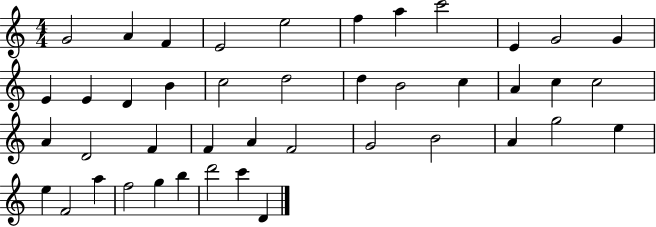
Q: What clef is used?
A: treble